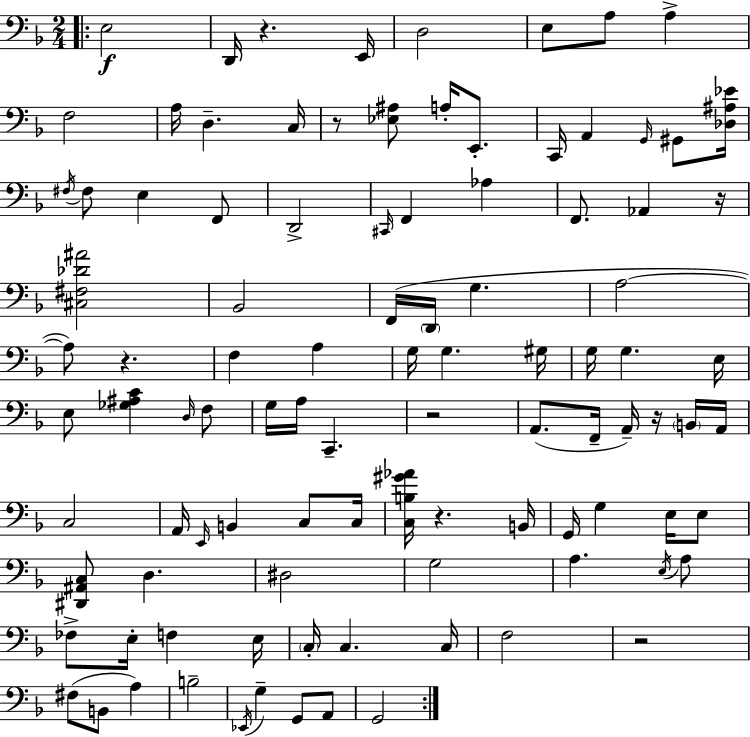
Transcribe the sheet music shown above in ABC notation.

X:1
T:
M:2/4
L:1/8
K:Dm clef=bass
|: !f!E,4 | D,,/2 z3 E,,/2 | D,4 | E, A, !accent!A,2 |
F,4 | A,/2 !tenuto!D,3 C,/2 | z [_E,^A,] .=A,/2 .=E,,3/2 | C,,/2 A,,2 {G,,/2} ^G,, [_D,^A,_E]/2 |
{/^F,/2} ^F, E,2 =F,, | !accent!D,,4 | {^C,,/2} F,,2 _A,2 | F,,3/2 _A,,2 z/2 |
[^C,^F,_D^A]4 | B,,4 | (F,,/2 D,,/2 G,3 | A,4- |
A,) z3 | F,2 A,2 | G,/2 G,3 ^G,/2 | G,/2 G,3 E,/2 |
E, [_G,^A,C]2 {D,/2} F, | G,/2 A,/2 !tenuto!C,,3 | z4 | (A,,3/2 !tenuto!F,,/2 !tenuto!A,,/2) z/2 =B,,/2 A,,/2 |
C,4 | A,,/2 {E,,/2} =B,,2 C, C,/2 | [C,=B,^G_A]/2 z3 =B,,/2 | G,,/2 G,2 E,/2 E, |
[^D,,^A,,C,] =D,3 | ^D,4 | G,4 | A,3 {/E,/2} A, |
!accent!_F, .E,/2 =F,2 E,/2 | .C,/2 C,3 C,/2 | F,4 | z4 |
(^F, =B,, A,2) | !tenuto!=B,4 | {/_E,,/2} !tenuto!G,2 G,, A,, | G,,4 :|